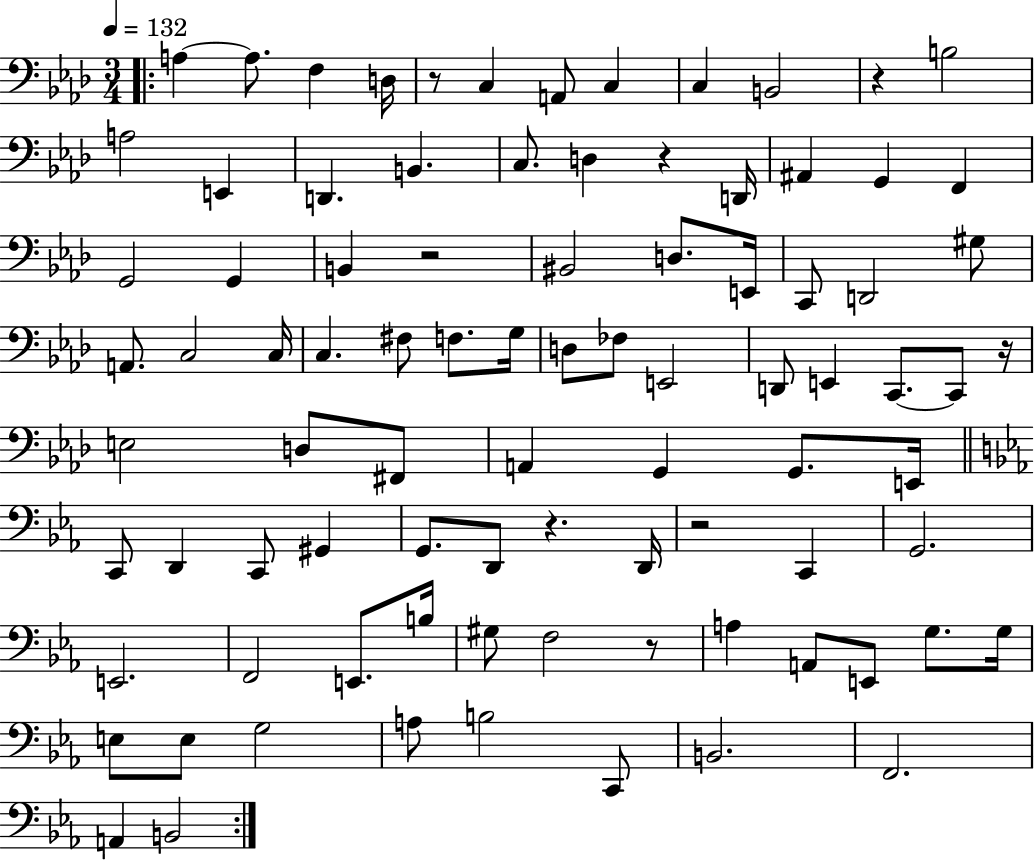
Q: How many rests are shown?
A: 8